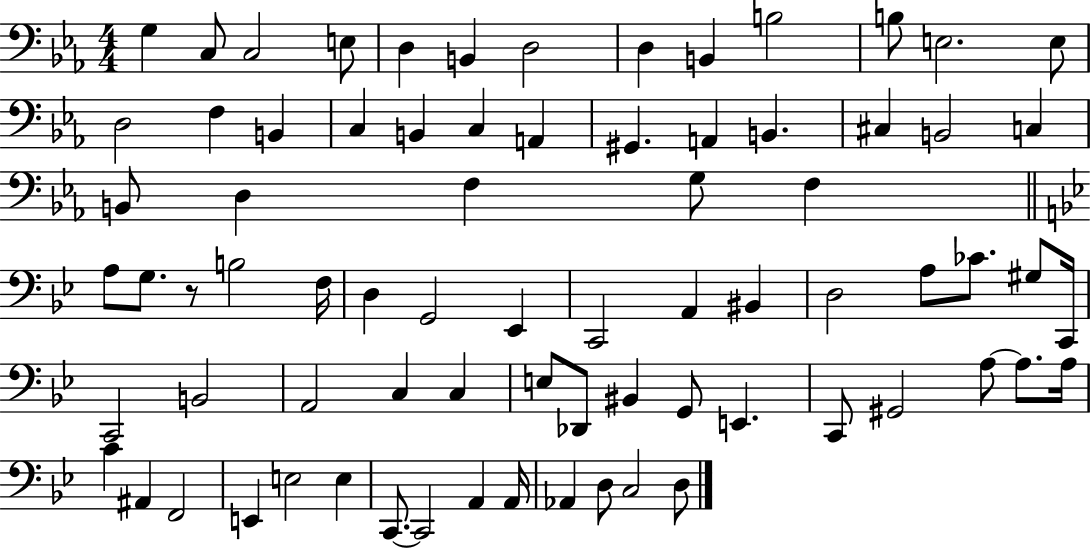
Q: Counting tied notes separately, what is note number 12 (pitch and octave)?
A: E3